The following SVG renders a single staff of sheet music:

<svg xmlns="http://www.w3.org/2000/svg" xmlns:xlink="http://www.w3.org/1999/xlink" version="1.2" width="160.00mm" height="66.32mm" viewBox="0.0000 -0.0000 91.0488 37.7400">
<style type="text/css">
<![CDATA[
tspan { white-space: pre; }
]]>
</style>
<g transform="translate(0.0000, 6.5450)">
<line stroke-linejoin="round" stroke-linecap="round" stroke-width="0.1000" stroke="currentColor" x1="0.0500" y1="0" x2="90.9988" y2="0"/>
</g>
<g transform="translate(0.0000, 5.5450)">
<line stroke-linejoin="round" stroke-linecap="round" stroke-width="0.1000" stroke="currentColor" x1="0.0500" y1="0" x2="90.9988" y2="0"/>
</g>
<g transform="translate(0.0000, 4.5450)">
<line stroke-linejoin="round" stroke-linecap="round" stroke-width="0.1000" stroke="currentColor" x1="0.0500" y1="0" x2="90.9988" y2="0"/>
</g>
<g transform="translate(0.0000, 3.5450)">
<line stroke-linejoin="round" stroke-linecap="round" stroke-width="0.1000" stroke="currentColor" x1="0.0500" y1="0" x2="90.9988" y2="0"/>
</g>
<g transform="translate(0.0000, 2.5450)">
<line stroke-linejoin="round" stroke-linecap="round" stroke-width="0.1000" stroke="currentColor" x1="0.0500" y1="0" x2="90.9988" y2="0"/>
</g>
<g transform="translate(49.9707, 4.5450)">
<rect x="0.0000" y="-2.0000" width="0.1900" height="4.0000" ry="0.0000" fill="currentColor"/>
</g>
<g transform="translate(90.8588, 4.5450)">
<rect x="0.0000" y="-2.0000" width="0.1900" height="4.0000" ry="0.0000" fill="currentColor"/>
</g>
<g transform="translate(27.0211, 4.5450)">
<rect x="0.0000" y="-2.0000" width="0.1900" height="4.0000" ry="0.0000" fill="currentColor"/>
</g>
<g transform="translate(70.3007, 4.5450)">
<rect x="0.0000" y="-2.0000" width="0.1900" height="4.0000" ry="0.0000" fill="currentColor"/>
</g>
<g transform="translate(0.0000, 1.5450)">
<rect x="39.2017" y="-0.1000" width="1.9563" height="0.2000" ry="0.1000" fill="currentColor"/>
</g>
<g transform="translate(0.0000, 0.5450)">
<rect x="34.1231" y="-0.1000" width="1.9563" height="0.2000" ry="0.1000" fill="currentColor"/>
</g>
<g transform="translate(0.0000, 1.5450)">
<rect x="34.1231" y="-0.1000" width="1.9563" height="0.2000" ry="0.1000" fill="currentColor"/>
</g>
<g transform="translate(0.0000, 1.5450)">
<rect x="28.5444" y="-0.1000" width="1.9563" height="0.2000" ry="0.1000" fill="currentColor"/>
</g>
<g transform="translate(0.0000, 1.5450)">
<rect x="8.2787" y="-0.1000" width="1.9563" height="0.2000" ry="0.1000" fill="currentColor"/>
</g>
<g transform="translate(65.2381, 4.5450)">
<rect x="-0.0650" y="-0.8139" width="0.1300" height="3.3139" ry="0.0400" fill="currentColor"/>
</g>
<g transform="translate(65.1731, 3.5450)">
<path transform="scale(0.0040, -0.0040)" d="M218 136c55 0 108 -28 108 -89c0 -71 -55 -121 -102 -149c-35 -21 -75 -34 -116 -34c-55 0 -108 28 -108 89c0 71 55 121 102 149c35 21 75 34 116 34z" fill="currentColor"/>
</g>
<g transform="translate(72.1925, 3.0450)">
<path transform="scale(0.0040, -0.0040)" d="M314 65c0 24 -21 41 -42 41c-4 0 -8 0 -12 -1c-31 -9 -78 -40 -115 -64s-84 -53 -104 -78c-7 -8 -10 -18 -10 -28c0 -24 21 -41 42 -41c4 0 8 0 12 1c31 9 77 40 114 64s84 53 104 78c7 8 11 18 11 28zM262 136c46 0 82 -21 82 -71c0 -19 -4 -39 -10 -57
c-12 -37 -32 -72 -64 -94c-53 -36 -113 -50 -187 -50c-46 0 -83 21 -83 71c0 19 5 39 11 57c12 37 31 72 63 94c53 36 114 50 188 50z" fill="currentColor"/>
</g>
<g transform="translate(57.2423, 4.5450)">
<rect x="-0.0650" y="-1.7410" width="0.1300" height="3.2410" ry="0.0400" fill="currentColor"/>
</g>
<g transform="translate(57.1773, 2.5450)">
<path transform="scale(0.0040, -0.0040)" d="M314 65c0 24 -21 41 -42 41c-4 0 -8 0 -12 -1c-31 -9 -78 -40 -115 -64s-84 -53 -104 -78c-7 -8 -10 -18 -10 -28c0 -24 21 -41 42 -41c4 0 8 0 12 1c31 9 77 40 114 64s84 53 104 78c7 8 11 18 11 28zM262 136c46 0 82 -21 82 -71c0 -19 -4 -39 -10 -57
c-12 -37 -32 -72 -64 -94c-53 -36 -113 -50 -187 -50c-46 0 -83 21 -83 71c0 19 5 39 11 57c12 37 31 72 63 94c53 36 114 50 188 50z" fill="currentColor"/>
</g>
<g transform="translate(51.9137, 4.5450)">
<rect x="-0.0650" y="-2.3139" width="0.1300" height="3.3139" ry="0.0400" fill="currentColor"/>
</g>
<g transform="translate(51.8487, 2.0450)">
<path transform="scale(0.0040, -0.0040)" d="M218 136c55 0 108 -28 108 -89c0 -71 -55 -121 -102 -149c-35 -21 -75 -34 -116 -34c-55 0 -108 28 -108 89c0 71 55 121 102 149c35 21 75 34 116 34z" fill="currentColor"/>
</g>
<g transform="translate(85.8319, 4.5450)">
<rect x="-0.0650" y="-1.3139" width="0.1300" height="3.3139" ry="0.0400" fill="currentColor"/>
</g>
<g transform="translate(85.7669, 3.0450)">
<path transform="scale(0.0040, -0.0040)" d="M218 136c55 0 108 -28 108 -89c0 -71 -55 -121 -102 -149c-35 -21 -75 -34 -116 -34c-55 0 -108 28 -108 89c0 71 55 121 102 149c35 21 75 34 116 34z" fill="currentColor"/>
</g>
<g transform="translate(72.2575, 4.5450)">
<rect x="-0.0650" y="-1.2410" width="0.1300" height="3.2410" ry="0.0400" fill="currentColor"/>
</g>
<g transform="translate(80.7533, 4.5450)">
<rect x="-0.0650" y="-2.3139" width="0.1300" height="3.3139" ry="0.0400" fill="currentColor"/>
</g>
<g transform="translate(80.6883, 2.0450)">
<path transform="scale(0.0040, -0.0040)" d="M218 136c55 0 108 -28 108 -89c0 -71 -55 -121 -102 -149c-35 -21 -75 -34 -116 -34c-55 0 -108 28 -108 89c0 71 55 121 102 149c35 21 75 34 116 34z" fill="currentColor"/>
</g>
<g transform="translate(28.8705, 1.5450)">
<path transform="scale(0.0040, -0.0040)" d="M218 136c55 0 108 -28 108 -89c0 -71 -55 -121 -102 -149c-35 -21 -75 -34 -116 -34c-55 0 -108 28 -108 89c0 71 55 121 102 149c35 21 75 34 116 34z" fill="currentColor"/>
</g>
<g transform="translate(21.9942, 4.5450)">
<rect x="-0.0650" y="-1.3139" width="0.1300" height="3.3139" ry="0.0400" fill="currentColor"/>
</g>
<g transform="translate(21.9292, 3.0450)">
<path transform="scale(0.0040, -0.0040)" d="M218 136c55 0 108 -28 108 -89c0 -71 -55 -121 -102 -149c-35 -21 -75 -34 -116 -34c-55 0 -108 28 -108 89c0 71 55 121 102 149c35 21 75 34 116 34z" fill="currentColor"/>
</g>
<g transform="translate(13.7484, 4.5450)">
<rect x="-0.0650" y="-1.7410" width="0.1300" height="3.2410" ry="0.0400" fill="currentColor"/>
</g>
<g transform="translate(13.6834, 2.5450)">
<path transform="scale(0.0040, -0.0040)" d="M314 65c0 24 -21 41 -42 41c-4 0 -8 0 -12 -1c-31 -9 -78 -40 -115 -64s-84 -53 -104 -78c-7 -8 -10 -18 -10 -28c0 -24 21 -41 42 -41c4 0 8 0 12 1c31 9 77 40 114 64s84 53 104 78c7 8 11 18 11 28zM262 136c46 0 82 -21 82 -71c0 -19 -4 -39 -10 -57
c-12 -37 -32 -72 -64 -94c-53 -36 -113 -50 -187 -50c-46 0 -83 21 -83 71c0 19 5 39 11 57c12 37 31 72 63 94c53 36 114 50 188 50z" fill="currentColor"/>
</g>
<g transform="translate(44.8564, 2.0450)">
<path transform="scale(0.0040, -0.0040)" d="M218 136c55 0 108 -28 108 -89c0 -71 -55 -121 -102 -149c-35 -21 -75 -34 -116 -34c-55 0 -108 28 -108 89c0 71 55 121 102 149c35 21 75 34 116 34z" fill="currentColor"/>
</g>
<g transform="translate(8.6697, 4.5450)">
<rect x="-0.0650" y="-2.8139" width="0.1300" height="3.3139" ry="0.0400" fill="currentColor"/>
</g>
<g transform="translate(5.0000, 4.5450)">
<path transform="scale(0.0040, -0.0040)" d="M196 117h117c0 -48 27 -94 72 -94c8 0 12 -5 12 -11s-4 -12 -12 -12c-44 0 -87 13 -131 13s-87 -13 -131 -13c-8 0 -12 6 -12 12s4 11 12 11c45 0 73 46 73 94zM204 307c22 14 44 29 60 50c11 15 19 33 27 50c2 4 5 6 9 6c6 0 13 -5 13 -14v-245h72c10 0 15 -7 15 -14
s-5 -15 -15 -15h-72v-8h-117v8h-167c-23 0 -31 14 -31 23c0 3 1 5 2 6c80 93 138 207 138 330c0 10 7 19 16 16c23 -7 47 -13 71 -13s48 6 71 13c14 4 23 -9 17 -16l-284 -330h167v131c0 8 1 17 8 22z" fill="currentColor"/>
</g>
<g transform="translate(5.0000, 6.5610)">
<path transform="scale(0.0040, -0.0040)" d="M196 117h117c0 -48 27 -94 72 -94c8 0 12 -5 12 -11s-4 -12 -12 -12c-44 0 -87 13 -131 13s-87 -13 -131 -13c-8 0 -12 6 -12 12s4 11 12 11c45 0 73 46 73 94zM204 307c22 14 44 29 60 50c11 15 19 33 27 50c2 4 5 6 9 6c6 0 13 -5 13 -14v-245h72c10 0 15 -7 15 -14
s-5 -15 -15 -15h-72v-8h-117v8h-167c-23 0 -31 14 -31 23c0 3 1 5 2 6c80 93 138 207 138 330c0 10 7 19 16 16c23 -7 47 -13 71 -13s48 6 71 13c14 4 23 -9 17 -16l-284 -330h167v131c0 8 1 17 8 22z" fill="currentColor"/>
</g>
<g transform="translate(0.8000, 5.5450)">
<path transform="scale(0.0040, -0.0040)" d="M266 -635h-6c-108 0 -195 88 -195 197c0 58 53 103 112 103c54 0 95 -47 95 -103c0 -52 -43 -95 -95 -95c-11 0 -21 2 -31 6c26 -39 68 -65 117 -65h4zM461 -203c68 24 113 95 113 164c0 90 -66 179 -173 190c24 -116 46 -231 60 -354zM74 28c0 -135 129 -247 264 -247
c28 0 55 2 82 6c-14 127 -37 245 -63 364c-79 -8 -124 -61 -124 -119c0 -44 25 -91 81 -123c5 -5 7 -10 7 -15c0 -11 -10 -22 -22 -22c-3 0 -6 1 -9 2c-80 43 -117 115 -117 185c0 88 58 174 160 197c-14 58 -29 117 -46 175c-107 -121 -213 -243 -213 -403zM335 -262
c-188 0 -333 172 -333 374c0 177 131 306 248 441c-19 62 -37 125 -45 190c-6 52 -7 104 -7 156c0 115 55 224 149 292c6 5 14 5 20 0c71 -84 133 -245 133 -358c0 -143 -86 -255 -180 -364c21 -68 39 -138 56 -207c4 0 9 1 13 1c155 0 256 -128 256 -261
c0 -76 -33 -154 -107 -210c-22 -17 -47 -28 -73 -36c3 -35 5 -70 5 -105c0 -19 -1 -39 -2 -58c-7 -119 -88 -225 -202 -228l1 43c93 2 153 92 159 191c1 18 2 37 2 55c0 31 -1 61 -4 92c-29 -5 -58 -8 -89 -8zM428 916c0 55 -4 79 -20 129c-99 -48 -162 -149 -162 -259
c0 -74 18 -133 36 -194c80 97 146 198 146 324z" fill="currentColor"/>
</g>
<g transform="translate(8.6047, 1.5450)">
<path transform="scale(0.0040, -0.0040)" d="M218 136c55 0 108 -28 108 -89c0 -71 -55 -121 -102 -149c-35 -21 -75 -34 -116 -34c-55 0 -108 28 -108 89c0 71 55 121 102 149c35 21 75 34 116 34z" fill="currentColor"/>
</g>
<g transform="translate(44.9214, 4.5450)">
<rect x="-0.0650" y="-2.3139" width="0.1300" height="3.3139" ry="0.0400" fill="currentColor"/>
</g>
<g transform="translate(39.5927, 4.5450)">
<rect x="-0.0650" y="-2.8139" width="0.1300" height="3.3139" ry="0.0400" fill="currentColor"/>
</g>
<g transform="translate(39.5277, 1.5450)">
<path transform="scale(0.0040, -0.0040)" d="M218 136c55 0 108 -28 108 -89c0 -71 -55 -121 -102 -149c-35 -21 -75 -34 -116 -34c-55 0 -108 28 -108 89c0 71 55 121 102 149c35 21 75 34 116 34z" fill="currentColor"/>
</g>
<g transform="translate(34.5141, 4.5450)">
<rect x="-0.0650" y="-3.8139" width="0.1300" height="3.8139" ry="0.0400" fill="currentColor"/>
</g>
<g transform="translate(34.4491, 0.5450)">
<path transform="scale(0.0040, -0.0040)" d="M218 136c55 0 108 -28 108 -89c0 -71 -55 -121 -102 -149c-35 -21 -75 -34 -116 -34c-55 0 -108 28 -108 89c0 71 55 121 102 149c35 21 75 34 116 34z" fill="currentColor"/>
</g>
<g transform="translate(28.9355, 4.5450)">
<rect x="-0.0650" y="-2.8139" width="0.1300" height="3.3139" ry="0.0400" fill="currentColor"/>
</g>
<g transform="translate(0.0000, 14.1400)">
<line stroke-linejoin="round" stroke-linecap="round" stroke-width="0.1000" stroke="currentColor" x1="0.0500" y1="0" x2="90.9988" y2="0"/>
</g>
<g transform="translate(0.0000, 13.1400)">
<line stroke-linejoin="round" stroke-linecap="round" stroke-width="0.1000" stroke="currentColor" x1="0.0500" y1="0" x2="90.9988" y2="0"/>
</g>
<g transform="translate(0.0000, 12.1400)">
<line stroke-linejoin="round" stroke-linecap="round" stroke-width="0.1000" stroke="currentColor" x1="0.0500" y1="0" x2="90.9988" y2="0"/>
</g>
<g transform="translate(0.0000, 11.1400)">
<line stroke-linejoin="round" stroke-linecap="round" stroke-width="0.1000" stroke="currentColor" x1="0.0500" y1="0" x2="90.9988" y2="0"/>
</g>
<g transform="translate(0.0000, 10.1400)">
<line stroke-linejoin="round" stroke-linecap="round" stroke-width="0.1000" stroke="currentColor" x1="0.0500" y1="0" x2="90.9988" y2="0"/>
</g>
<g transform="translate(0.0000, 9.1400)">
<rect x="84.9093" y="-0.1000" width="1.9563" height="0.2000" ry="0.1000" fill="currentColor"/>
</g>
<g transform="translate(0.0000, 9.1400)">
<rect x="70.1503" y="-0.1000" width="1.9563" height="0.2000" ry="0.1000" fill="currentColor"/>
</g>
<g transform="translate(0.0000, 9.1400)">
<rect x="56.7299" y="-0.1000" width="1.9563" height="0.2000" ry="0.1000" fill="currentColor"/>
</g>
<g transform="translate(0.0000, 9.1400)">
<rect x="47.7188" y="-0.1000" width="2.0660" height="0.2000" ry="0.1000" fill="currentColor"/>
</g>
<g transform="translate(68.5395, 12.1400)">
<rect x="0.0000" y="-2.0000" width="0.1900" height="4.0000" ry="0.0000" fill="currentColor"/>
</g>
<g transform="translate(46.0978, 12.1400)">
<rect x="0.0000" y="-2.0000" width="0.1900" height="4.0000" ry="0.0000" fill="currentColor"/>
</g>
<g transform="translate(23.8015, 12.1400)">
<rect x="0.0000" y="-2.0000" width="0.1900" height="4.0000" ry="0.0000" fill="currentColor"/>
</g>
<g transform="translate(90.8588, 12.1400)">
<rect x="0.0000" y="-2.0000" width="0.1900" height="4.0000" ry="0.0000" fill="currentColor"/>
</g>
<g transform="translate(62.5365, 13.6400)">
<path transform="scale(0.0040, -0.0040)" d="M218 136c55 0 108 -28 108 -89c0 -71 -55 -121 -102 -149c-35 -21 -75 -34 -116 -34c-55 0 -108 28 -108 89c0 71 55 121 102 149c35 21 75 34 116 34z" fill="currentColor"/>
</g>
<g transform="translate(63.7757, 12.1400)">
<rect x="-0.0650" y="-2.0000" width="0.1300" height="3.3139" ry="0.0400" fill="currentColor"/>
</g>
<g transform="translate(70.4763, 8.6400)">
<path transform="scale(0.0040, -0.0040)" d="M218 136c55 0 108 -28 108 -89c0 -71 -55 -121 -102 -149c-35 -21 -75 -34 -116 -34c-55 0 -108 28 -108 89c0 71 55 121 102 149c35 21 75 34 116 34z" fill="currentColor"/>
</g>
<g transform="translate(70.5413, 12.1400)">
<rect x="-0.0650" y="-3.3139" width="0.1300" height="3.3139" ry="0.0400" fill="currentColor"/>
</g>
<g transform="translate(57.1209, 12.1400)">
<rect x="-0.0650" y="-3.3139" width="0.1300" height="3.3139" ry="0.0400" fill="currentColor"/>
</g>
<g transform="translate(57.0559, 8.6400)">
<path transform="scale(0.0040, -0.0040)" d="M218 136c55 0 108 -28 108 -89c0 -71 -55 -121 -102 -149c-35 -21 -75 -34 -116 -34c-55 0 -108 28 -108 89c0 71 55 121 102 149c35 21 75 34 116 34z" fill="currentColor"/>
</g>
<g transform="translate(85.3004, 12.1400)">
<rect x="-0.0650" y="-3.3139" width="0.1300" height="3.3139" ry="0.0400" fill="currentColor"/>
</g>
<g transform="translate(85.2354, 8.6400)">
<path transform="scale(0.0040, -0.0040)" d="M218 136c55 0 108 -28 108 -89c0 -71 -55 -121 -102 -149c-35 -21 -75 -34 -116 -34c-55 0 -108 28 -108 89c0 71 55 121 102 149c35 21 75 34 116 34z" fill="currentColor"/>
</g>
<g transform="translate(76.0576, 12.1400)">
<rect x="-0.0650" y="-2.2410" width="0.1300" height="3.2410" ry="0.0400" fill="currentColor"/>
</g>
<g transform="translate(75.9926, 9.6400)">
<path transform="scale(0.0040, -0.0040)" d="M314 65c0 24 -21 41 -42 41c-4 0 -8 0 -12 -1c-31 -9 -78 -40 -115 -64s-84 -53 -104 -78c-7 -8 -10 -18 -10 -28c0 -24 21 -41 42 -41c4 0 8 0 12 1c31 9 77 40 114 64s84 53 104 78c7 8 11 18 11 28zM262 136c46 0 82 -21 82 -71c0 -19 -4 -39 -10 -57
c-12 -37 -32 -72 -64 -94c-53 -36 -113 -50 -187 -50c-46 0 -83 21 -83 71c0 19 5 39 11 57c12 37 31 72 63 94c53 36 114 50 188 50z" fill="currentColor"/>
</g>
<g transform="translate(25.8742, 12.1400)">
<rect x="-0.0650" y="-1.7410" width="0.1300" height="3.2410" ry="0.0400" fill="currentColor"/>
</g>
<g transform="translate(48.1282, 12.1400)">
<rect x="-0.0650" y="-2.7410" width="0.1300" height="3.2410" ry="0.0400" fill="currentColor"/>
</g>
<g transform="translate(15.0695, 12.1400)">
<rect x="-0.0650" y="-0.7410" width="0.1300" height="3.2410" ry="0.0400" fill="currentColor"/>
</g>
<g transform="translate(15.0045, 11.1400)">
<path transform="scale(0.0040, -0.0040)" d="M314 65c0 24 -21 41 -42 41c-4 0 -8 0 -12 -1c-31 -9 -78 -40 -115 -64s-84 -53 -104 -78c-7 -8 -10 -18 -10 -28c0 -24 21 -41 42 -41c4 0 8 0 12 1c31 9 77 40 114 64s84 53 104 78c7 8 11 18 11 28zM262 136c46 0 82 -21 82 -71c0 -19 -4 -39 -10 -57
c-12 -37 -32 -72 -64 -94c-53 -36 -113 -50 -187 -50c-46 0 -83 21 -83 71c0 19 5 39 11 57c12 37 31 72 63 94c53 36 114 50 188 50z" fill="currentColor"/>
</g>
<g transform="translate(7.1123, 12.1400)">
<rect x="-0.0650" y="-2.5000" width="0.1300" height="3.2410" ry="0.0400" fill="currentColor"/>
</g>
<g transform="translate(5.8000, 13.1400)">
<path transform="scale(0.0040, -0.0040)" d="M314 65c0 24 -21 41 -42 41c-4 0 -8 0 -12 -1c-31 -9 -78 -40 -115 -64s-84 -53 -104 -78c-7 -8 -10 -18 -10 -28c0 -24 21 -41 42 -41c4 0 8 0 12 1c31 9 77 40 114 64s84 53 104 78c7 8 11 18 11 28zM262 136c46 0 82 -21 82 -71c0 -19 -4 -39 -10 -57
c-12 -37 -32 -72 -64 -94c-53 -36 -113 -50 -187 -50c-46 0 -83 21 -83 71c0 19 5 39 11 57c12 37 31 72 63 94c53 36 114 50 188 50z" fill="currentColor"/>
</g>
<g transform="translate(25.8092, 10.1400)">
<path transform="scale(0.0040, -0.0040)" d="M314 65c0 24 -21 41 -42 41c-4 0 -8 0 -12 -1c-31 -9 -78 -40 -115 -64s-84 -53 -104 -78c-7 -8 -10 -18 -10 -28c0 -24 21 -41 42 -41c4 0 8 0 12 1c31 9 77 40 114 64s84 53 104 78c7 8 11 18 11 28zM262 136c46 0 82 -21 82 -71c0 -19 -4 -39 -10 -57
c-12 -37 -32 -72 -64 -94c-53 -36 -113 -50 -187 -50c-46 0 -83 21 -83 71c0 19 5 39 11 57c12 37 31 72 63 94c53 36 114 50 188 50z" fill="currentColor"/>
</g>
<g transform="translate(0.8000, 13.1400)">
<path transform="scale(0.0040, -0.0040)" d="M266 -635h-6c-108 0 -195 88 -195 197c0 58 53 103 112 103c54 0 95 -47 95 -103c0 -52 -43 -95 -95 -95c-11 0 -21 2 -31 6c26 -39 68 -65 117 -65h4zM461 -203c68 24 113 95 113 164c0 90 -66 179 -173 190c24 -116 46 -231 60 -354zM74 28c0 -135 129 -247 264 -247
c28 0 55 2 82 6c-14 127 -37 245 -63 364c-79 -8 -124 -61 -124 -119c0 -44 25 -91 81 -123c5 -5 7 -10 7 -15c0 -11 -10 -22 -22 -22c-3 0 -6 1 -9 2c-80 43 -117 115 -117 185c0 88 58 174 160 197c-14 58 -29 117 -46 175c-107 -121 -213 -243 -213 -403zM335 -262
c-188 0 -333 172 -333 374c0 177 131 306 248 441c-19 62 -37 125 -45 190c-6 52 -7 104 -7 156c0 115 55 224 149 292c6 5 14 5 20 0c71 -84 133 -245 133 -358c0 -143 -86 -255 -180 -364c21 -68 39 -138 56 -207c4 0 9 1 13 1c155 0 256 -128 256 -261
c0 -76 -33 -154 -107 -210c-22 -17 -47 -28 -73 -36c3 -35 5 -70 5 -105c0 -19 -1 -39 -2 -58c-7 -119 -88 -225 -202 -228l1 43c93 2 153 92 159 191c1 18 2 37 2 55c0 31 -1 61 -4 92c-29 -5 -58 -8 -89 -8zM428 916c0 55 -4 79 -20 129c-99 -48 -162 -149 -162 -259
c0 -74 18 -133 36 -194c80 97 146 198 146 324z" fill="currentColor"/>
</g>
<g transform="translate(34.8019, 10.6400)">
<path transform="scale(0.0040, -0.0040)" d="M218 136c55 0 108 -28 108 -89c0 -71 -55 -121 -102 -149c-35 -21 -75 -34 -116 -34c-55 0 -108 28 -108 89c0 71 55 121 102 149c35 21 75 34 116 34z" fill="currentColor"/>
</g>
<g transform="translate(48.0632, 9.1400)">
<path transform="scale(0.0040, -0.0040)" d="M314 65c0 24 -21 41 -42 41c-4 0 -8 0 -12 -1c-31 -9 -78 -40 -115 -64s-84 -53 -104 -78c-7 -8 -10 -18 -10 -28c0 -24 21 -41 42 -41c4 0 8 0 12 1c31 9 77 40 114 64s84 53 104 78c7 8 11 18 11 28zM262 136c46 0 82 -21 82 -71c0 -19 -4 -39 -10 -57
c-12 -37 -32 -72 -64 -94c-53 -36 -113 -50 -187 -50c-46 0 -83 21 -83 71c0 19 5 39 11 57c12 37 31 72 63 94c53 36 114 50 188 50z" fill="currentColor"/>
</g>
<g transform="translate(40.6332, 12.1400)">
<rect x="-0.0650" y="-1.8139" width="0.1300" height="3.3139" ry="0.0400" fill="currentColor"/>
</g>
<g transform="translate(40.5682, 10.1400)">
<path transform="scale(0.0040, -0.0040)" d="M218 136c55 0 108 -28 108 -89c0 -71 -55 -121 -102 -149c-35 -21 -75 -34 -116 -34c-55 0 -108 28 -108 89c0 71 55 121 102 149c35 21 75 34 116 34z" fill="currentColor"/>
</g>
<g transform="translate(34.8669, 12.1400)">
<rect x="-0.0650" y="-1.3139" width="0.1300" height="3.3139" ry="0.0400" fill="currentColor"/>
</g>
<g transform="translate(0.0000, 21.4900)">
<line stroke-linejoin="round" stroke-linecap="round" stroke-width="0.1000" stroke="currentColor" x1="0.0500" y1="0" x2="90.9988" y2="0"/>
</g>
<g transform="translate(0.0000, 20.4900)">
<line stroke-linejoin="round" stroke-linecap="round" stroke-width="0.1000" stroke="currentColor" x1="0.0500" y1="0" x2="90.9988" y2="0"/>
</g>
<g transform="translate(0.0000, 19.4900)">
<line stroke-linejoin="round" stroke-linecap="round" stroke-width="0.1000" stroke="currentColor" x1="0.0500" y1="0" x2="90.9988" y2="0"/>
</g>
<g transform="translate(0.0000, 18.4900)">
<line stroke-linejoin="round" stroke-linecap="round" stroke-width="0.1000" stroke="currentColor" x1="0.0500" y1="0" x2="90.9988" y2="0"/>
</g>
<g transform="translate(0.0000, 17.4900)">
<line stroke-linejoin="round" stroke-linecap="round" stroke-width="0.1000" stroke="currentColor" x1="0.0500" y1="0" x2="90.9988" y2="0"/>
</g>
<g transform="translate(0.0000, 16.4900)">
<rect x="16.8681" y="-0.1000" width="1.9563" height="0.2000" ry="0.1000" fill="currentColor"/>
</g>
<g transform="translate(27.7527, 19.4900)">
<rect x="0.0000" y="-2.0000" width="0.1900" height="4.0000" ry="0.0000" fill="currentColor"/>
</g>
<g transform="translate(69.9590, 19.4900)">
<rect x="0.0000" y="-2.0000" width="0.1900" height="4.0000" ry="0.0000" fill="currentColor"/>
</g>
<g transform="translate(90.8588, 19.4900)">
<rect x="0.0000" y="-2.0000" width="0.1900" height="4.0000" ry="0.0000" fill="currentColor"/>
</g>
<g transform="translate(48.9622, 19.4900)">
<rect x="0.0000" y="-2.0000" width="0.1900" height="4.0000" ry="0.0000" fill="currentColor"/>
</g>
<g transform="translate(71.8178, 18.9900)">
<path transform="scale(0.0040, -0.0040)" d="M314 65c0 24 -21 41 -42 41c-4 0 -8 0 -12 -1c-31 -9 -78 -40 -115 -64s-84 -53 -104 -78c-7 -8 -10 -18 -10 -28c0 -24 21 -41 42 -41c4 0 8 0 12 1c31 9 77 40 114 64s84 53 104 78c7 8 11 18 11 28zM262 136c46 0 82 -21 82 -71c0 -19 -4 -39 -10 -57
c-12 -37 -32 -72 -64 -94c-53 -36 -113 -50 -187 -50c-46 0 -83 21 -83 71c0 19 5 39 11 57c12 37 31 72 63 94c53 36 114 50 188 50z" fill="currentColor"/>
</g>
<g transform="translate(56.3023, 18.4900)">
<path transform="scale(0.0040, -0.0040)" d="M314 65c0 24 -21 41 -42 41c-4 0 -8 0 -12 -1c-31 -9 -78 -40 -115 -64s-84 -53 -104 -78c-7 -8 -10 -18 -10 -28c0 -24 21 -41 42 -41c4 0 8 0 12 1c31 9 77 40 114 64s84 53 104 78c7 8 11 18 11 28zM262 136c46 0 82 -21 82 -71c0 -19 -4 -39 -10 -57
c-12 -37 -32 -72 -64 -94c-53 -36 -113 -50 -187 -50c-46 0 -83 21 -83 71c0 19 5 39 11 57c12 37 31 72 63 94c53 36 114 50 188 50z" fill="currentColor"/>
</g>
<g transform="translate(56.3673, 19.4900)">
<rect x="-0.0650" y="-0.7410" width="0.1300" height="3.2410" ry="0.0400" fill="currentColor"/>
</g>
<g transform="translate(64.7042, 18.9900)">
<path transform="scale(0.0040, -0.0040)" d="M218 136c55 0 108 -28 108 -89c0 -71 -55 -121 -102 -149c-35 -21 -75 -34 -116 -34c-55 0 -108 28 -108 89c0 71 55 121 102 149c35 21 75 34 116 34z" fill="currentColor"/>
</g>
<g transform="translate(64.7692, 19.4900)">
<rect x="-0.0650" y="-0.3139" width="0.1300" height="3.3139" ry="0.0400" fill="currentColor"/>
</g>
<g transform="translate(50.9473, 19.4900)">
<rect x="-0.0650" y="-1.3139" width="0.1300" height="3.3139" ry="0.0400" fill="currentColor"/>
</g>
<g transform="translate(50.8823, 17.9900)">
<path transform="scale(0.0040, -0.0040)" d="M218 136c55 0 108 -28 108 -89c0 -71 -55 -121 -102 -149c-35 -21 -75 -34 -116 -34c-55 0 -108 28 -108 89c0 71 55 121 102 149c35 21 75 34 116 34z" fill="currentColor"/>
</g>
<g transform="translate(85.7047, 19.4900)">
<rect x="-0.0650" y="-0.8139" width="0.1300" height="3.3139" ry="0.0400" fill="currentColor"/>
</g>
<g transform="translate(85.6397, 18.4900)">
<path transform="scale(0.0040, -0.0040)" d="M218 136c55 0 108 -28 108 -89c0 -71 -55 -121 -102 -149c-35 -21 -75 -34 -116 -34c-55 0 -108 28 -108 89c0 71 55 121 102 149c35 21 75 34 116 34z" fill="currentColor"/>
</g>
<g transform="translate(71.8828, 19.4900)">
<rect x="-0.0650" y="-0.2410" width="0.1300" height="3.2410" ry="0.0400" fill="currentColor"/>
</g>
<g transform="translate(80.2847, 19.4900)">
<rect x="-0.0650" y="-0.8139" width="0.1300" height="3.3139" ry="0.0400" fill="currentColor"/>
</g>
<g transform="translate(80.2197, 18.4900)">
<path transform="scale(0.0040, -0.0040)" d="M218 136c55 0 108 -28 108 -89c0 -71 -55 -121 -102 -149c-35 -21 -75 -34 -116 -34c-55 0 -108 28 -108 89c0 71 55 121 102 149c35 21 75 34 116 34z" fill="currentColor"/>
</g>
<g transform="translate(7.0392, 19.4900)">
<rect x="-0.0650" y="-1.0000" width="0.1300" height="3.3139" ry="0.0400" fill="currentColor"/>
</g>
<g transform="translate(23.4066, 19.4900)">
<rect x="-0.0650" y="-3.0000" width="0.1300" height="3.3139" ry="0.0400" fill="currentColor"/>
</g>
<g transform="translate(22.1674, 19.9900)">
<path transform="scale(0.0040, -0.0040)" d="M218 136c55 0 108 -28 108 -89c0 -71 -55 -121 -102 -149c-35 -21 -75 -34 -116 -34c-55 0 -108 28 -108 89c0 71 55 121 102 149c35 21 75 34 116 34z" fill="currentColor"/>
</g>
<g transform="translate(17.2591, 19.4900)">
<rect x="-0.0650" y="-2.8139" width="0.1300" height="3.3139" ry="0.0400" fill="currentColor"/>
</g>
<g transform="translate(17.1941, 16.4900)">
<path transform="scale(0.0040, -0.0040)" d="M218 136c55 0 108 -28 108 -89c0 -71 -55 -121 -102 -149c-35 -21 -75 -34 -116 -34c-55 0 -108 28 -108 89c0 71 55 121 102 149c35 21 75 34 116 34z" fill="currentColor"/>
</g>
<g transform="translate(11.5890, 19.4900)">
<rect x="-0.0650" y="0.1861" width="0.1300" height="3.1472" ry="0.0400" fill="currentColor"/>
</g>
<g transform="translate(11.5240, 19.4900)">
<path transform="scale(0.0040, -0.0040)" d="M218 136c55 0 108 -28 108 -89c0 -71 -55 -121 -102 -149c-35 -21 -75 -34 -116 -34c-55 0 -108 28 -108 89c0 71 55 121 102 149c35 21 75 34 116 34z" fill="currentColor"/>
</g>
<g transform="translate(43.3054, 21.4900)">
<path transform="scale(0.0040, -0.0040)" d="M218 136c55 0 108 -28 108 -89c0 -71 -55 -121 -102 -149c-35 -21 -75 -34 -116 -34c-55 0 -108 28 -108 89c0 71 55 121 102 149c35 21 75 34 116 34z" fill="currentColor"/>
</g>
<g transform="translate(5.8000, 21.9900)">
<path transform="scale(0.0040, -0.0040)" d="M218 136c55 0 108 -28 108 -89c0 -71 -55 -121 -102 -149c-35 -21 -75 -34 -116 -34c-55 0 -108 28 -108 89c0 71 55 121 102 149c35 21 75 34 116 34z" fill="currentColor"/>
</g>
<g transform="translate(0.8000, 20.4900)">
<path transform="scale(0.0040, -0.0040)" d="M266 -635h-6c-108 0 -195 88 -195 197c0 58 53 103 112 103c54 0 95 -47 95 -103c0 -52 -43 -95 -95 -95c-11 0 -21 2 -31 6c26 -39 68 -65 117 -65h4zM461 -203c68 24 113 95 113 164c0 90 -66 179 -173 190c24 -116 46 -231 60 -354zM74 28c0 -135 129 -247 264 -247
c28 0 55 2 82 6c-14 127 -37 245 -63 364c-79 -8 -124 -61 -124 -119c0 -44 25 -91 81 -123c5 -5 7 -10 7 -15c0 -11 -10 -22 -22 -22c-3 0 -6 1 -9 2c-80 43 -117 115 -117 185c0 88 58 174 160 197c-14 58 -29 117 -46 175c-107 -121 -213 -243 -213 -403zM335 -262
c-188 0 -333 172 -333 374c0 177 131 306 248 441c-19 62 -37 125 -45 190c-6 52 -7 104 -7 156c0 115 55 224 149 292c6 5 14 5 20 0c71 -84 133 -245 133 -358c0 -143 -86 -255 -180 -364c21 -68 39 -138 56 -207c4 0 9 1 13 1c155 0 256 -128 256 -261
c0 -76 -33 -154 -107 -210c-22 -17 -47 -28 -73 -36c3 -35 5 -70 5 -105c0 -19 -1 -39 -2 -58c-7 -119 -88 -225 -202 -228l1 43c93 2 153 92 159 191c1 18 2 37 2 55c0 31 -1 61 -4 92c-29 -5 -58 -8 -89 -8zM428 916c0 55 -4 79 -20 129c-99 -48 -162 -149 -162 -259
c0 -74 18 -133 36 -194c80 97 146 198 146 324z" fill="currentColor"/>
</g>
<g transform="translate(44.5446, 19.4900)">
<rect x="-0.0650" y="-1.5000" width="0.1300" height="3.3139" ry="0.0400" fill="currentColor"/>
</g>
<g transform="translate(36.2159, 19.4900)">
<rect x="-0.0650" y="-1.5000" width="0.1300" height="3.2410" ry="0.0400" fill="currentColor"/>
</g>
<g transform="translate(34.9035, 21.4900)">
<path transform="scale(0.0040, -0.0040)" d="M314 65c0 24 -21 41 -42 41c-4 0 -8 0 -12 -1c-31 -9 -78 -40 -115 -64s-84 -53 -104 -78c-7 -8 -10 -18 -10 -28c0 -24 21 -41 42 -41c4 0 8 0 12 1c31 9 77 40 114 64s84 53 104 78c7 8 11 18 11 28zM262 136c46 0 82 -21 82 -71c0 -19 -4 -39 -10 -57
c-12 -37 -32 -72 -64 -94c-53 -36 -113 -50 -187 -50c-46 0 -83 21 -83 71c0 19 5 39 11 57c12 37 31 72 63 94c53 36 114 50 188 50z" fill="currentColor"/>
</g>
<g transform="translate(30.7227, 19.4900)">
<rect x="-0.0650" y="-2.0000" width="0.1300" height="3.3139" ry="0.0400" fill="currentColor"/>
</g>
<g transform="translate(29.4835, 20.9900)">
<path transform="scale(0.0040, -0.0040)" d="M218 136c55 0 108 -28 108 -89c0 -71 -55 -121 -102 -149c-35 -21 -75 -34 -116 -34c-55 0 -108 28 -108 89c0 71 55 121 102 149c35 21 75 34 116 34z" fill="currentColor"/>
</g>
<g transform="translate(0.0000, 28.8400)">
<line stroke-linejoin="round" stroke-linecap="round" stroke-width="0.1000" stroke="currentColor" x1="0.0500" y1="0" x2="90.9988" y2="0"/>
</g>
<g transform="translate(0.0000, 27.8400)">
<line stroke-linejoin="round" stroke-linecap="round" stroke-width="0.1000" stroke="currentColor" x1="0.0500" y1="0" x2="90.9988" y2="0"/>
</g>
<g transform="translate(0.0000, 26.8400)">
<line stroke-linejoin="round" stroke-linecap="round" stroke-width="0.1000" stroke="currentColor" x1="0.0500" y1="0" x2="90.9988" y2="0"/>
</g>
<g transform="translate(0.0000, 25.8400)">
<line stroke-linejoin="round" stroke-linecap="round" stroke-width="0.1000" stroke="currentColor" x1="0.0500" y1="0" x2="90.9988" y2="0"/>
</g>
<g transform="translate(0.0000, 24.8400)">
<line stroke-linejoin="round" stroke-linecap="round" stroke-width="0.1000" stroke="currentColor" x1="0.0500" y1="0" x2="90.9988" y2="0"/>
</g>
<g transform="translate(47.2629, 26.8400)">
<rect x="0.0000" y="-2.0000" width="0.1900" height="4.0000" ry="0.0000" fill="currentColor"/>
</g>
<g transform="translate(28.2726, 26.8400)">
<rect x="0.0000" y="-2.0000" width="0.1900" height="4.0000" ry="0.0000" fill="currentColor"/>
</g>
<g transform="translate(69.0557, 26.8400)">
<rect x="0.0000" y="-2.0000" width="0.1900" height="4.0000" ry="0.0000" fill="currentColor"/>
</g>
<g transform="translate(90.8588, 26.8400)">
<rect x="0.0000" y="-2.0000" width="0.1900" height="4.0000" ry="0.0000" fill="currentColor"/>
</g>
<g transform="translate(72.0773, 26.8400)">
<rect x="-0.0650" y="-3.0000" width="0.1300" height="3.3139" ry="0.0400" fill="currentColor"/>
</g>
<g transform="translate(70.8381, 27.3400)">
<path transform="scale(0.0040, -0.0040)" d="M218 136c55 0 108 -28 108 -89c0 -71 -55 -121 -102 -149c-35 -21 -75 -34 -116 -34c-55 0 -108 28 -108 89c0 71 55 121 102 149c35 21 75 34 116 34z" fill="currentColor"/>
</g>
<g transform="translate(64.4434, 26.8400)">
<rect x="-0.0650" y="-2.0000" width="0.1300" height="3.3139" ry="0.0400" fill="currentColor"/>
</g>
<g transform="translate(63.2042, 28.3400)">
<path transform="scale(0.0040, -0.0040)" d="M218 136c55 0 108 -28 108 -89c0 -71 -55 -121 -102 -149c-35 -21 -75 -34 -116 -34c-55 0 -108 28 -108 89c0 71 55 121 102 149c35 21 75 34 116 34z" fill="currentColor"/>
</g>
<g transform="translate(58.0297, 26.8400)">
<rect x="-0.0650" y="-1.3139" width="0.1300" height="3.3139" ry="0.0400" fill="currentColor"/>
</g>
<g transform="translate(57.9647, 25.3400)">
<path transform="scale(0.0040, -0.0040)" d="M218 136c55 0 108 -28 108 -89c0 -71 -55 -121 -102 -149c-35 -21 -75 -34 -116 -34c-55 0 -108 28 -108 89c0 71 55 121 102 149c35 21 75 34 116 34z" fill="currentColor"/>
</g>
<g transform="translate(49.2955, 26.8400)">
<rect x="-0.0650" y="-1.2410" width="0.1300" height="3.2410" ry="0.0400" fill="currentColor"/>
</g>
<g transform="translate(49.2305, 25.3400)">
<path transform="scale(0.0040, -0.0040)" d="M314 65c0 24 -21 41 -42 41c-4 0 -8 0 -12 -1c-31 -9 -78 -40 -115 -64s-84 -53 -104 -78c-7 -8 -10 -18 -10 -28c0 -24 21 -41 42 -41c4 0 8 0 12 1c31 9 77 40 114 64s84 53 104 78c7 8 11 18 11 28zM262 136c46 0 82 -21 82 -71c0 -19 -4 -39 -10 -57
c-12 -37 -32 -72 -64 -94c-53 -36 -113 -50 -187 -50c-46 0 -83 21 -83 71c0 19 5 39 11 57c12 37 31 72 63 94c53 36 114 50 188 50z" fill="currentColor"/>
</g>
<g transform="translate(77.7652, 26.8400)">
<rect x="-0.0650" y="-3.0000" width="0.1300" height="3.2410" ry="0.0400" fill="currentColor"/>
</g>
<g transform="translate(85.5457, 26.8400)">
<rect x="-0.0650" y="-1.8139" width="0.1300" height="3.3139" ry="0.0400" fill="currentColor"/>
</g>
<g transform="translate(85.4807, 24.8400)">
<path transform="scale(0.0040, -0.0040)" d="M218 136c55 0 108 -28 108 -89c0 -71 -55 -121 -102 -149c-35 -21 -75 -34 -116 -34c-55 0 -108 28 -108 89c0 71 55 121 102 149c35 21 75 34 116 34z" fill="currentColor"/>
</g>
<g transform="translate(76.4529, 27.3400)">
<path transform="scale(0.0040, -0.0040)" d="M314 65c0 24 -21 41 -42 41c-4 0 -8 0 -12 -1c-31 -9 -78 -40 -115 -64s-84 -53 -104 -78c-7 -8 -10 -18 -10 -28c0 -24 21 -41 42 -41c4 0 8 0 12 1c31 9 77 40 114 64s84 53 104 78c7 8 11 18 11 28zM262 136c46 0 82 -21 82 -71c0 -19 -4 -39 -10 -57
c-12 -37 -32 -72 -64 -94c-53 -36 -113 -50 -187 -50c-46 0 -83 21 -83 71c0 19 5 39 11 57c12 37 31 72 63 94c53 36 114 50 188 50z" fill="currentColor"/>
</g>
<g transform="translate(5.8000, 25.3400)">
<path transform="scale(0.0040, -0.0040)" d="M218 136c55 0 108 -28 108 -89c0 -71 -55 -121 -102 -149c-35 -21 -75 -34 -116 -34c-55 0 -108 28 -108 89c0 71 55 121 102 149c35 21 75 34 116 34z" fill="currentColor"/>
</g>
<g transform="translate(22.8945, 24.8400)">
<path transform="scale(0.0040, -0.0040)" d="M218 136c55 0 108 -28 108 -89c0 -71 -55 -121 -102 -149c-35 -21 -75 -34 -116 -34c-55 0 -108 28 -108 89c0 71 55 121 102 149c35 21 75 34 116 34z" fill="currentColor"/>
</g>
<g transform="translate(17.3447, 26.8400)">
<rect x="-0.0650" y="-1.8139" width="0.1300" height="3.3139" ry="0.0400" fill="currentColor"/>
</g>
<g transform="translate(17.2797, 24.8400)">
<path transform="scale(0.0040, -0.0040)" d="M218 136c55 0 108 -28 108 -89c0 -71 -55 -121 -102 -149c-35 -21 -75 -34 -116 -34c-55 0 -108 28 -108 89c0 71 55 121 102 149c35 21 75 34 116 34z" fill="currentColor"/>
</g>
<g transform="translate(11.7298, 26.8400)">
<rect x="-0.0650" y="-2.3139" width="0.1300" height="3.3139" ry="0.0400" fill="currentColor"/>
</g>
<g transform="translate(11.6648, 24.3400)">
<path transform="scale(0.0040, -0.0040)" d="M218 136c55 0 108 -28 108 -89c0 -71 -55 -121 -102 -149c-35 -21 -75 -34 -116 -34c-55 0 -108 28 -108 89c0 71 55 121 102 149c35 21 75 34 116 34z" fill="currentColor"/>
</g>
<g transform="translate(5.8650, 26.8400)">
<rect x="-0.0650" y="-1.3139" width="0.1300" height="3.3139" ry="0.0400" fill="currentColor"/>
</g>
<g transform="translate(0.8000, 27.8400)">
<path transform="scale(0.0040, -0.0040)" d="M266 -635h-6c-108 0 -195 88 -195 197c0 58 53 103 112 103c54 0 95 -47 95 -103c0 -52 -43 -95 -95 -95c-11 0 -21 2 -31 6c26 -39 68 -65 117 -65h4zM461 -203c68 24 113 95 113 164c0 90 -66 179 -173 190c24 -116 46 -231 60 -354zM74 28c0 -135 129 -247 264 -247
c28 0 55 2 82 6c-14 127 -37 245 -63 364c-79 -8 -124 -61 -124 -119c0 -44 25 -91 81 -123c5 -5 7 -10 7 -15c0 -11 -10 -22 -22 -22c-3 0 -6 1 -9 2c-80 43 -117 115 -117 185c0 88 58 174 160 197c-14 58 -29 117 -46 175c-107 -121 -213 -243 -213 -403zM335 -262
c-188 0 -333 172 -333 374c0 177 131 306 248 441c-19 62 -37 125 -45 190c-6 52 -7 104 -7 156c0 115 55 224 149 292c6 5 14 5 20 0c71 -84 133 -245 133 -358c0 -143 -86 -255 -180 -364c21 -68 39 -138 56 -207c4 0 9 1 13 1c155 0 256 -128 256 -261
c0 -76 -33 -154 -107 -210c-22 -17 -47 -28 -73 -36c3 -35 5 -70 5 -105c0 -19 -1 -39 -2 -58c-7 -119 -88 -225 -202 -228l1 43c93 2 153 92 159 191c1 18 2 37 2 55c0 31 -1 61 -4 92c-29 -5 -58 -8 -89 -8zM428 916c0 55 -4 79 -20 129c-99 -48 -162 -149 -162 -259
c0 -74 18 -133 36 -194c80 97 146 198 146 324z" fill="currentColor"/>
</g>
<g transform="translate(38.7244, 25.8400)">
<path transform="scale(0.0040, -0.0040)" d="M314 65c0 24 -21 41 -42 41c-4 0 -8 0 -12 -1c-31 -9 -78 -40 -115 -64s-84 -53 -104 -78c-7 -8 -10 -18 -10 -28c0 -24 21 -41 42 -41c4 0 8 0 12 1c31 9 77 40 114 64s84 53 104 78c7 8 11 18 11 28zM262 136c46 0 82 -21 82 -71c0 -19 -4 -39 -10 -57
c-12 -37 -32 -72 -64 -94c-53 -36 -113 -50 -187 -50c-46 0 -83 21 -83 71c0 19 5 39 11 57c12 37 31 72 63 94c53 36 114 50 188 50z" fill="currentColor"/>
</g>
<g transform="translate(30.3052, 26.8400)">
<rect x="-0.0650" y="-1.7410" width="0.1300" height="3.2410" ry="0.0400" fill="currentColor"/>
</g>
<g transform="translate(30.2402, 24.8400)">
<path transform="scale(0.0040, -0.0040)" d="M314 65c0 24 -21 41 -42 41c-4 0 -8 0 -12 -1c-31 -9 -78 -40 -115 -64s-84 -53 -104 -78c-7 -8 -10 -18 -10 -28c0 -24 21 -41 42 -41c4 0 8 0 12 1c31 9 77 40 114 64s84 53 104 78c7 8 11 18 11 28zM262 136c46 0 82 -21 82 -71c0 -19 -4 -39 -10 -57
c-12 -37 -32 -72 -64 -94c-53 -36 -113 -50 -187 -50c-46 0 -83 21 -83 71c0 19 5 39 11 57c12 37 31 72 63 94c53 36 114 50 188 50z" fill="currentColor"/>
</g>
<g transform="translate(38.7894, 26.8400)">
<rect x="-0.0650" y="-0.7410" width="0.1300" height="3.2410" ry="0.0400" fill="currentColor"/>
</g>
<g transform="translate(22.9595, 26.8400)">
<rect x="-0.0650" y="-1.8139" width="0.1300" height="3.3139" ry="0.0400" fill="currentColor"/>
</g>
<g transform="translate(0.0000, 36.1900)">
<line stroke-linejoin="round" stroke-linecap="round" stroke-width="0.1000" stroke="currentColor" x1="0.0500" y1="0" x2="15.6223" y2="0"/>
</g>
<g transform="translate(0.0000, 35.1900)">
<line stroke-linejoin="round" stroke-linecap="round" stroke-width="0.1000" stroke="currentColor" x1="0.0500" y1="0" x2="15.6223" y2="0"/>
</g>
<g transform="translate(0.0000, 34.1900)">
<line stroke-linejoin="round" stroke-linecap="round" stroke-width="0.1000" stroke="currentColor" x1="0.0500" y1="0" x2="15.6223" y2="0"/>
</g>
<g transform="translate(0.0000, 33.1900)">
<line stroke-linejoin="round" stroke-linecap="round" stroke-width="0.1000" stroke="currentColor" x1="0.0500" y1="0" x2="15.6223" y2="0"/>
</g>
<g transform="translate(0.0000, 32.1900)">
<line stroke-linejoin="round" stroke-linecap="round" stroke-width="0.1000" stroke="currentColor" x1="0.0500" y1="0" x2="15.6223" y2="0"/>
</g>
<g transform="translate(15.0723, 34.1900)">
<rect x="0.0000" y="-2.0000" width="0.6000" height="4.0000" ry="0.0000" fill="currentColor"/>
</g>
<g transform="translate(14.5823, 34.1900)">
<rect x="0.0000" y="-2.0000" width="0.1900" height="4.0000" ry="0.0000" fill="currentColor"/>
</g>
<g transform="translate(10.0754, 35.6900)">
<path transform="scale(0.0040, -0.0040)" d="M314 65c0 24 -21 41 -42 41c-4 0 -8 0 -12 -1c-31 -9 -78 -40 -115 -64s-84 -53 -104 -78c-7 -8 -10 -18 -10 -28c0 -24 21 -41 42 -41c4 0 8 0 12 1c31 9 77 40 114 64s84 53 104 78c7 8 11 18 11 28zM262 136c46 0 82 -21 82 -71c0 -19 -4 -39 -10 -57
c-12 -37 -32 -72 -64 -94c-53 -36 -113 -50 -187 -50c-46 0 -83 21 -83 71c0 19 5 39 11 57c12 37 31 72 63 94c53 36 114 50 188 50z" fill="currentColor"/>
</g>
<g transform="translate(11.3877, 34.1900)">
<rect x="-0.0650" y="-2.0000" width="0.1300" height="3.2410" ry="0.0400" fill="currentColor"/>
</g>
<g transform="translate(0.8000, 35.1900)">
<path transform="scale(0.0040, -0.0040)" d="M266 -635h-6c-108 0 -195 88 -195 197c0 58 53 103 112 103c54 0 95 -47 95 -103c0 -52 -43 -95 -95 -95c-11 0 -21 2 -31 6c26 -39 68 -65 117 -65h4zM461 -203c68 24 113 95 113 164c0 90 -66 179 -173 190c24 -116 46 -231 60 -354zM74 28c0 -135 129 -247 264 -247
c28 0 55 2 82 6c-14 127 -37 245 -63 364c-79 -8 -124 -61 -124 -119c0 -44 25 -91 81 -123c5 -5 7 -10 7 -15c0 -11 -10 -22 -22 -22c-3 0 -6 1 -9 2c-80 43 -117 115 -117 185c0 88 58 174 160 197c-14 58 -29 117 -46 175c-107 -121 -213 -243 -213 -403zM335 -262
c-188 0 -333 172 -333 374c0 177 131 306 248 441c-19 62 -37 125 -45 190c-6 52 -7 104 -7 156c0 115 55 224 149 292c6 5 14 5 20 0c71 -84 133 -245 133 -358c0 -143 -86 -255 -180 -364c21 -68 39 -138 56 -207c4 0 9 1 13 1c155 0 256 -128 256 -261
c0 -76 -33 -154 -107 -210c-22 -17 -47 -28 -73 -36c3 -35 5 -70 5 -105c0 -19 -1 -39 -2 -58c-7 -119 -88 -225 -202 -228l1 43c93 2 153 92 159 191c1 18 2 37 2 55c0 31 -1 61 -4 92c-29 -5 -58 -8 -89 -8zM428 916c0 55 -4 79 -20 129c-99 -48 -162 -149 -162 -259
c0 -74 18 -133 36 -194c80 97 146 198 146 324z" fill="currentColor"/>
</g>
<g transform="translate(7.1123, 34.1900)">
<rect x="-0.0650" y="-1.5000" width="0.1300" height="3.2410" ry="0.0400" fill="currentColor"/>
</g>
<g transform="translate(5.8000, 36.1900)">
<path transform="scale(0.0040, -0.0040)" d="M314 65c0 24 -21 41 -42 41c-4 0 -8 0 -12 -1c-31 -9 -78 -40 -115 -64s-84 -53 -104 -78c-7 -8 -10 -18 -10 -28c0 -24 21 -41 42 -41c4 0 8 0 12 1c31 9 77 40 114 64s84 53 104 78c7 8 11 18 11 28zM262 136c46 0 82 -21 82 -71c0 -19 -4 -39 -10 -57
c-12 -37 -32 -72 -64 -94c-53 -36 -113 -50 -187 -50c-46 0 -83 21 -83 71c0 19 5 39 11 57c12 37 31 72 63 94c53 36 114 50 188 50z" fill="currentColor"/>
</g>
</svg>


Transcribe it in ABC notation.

X:1
T:
M:4/4
L:1/8
K:C
a2 f4 e2 | a2 c'2 a2 g2 | g2 f4 d2 | e4 g2 e2 |
G4 d4 | f4 e2 f2 | a4 b2 F2 | b2 g4 b2 |
D2 B2 a2 A2 | F2 E4 E2 | e2 d4 c2 | c4 d2 d2 |
e2 g2 f2 f2 | f4 d4 | e4 e2 F2 | A2 A4 f2 |
E4 F4 |]